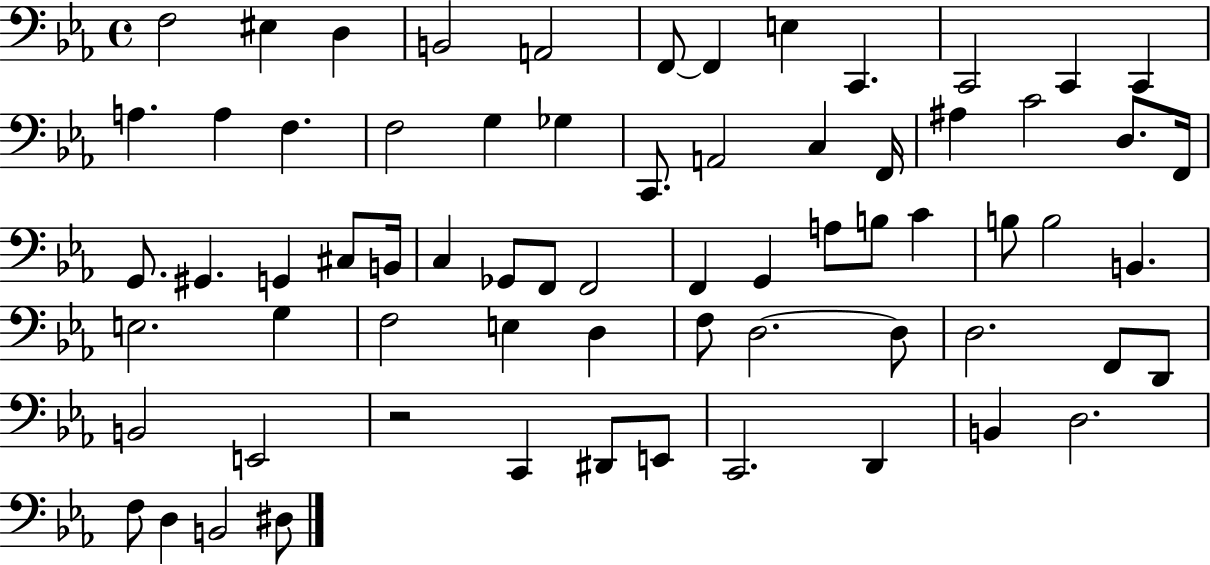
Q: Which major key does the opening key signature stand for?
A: Eb major